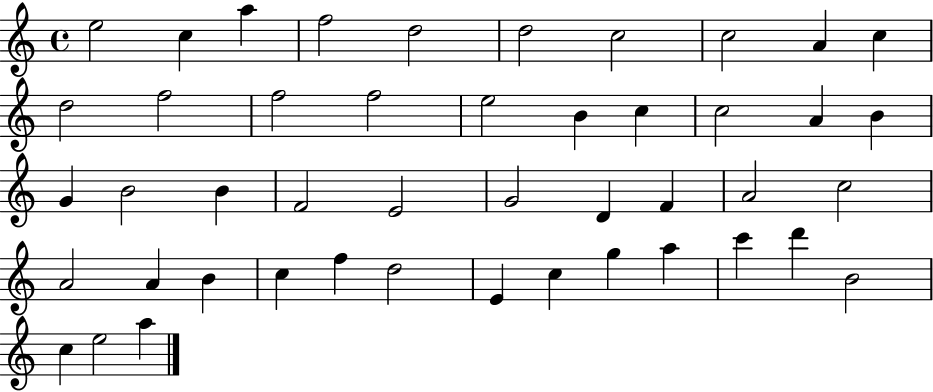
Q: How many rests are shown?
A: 0